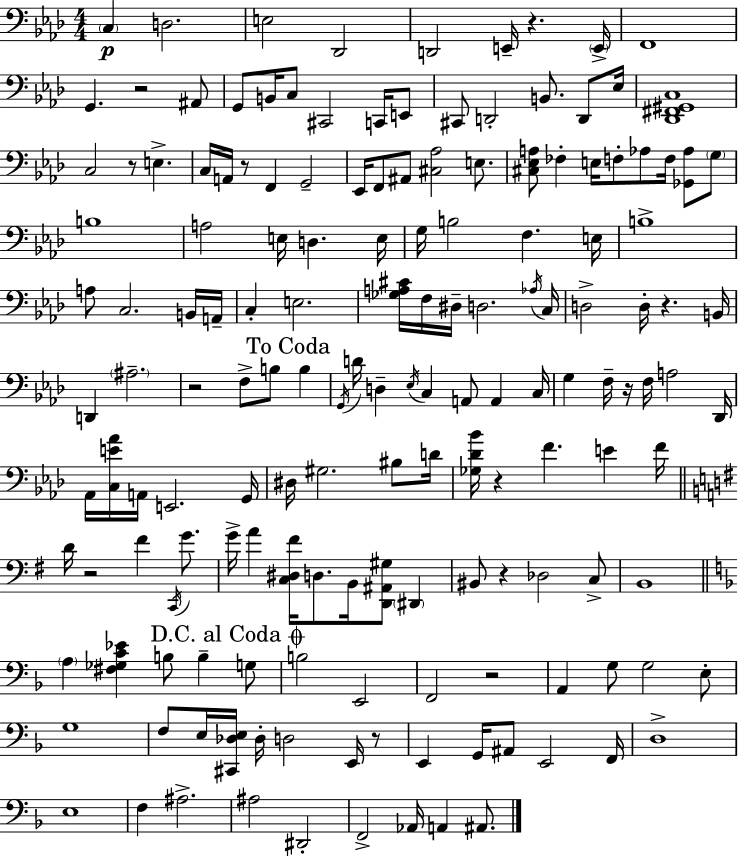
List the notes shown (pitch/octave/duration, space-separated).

C3/q D3/h. E3/h Db2/h D2/h E2/s R/q. E2/s F2/w G2/q. R/h A#2/e G2/e B2/s C3/e C#2/h C2/s E2/e C#2/e D2/h B2/e. D2/e Eb3/s [Db2,F#2,G#2,C3]/w C3/h R/e E3/q. C3/s A2/s R/e F2/q G2/h Eb2/s F2/e A#2/e [C#3,Ab3]/h E3/e. [C#3,Eb3,A3]/e Fb3/q E3/s F3/e Ab3/e F3/s [Gb2,Ab3]/e G3/e B3/w A3/h E3/s D3/q. E3/s G3/s B3/h F3/q. E3/s B3/w A3/e C3/h. B2/s A2/s C3/q E3/h. [Gb3,A3,C#4]/s F3/s D#3/s D3/h. {Ab3/s} C3/s D3/h D3/s R/q. B2/s D2/q A#3/h. R/h F3/e B3/e B3/q {G2/s} D4/s D3/q {Eb3/s} C3/q A2/e A2/q C3/s G3/q F3/s R/s F3/s A3/h Db2/s Ab2/s [C3,E4,Ab4]/s A2/s E2/h. G2/s D#3/s G#3/h. B#3/e D4/s [Gb3,Db4,Bb4]/s R/q F4/q. E4/q F4/s D4/s R/h F#4/q {C2/s} G4/e. G4/s A4/q [C3,D#3,F#4]/s D3/e. B2/s [D2,A#2,G#3]/e D#2/q B#2/e R/q Db3/h C3/e B2/w A3/q [F#3,Gb3,C4,Eb4]/q B3/e B3/q G3/e B3/h E2/h F2/h R/h A2/q G3/e G3/h E3/e G3/w F3/e E3/s [C#2,Db3,E3]/s Db3/s D3/h E2/s R/e E2/q G2/s A#2/e E2/h F2/s D3/w E3/w F3/q A#3/h. A#3/h D#2/h F2/h Ab2/s A2/q A#2/e.